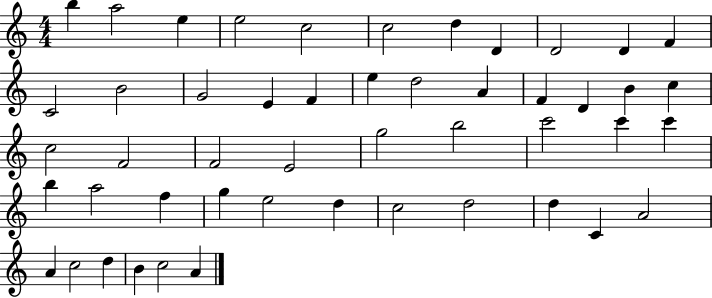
{
  \clef treble
  \numericTimeSignature
  \time 4/4
  \key c \major
  b''4 a''2 e''4 | e''2 c''2 | c''2 d''4 d'4 | d'2 d'4 f'4 | \break c'2 b'2 | g'2 e'4 f'4 | e''4 d''2 a'4 | f'4 d'4 b'4 c''4 | \break c''2 f'2 | f'2 e'2 | g''2 b''2 | c'''2 c'''4 c'''4 | \break b''4 a''2 f''4 | g''4 e''2 d''4 | c''2 d''2 | d''4 c'4 a'2 | \break a'4 c''2 d''4 | b'4 c''2 a'4 | \bar "|."
}